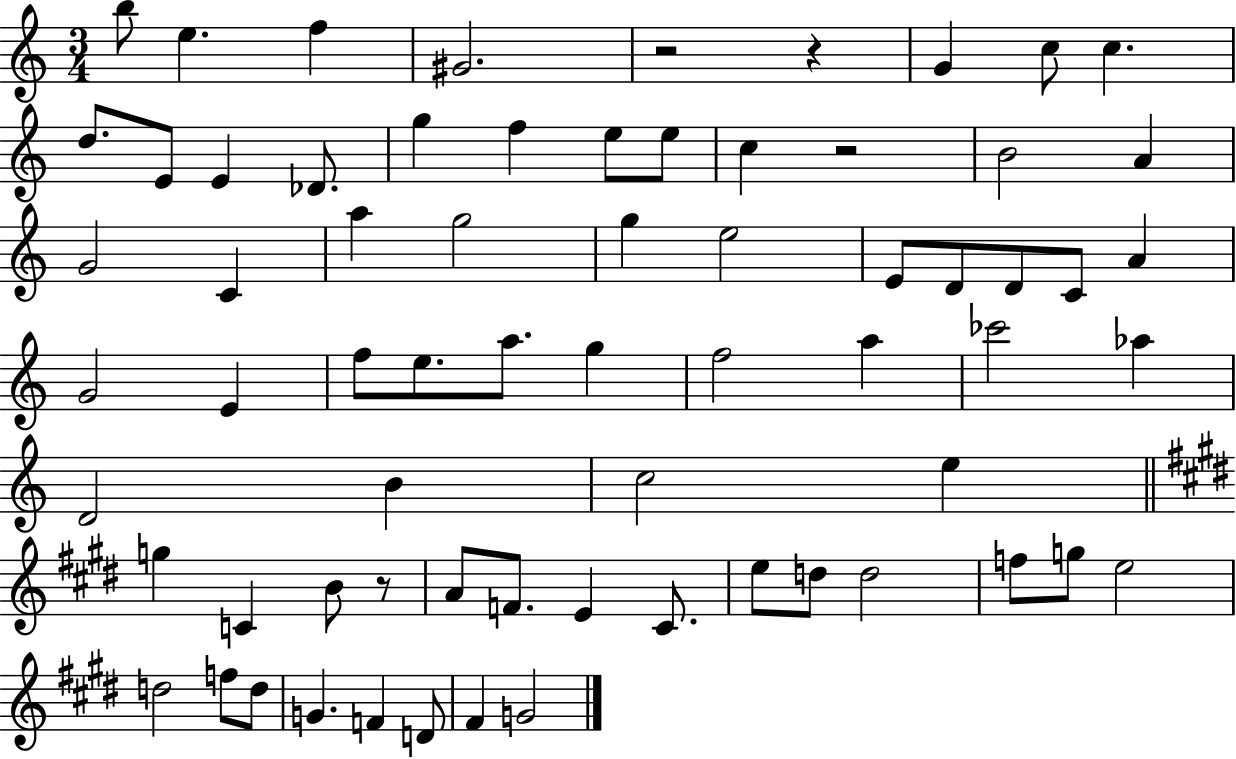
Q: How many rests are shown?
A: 4